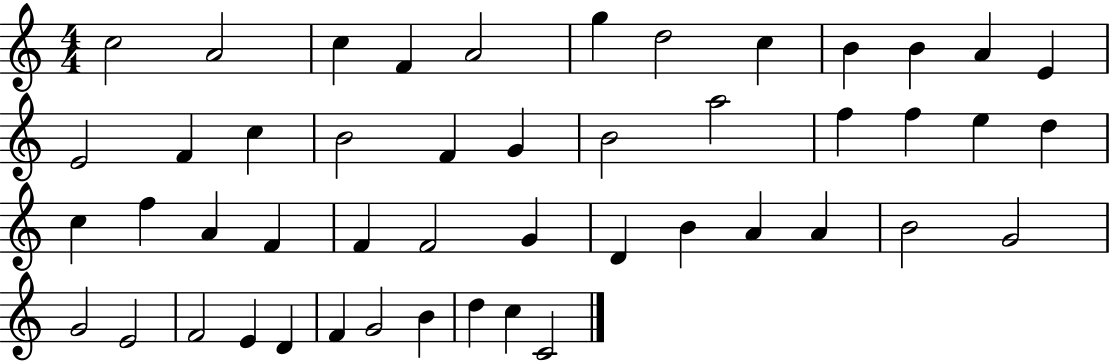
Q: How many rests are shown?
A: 0